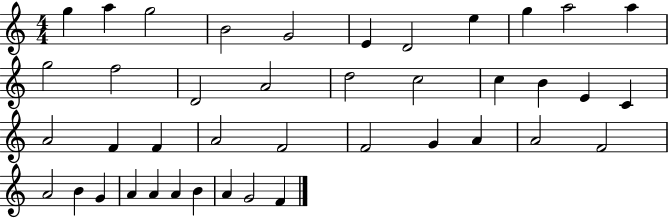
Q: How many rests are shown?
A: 0